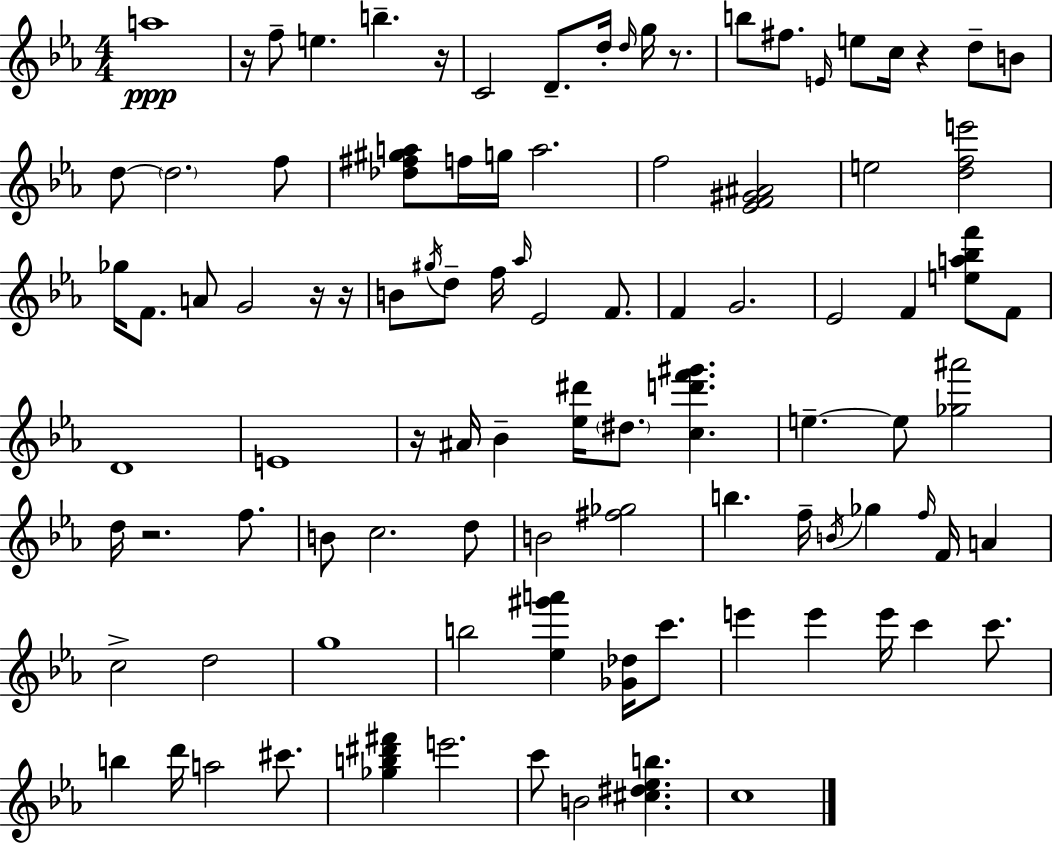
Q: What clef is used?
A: treble